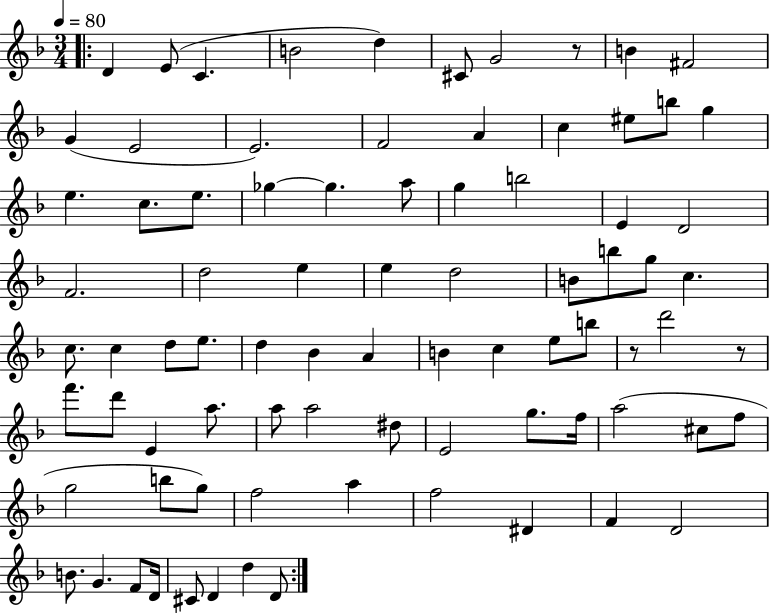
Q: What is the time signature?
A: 3/4